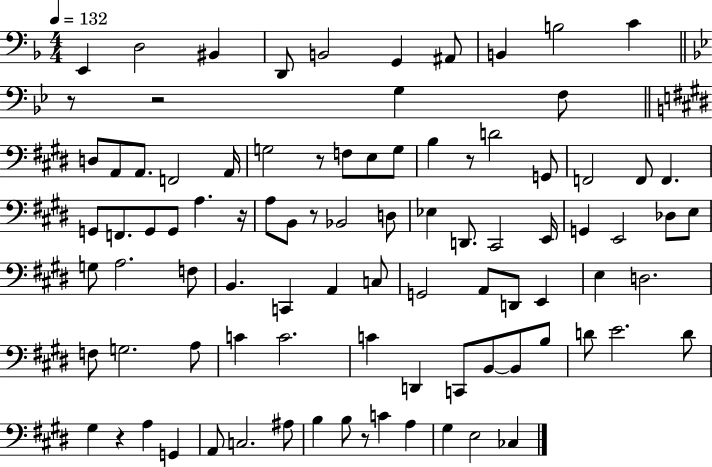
X:1
T:
M:4/4
L:1/8
Q:1/4=132
K:F clef=bass
E,,2 D,4 ^B,,2 | D,, =B,,4 G,,2 ^A,, | =B,,2 =B,4 C2 ||
K:Gm clef=bass
z z4 G,2 F, ||
K:E clef=bass
=D, A,, A,,3/2 =F,,4 A,,/2 | =G,4 z =F, E, =G, | B,2 z =D4 =G,, | =F,,4 =F,, =F,,3 |
=G,, =F,,3/2 =G,, =G,, A,3 z/2 | A, B,, z _B,,4 =D, | _E,2 =D,,3/2 C,,4 =E,,/2 | =G,,2 E,,4 _D, E, |
=G, A,6 =F, | B,,3 =C,,2 A,,2 =C, | =G,,4 A,, =D,, E,,2 | E,2 =D,6 |
=F, =G,6 A, | =C2 =C6 | =C2 =D,,2 =C,, B,,- B,, B, | =D E6 =D |
G,2 z2 A,2 =G,,2 | A,, =C,6 ^A, | B,2 B, z =C2 A,2 | G,2 E,4 _C,2 |]